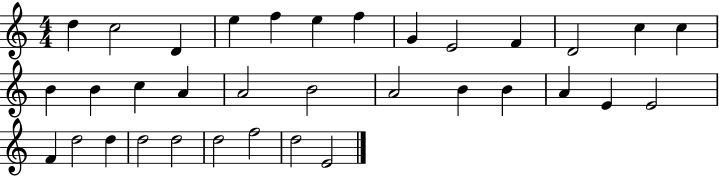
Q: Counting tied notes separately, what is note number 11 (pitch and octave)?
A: D4